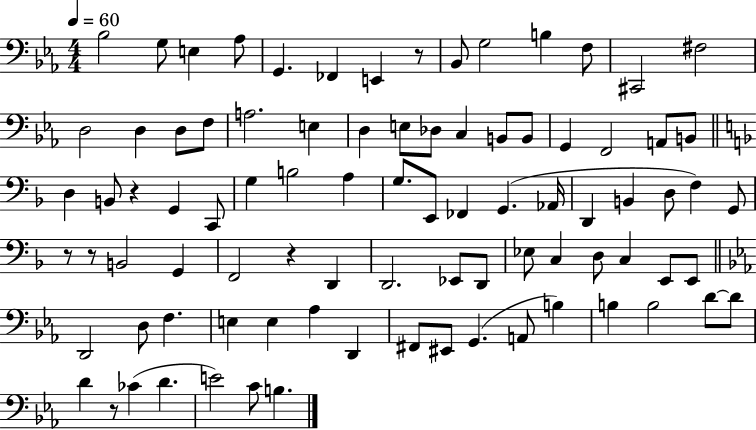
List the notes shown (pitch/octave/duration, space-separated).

Bb3/h G3/e E3/q Ab3/e G2/q. Fb2/q E2/q R/e Bb2/e G3/h B3/q F3/e C#2/h F#3/h D3/h D3/q D3/e F3/e A3/h. E3/q D3/q E3/e Db3/e C3/q B2/e B2/e G2/q F2/h A2/e B2/e D3/q B2/e R/q G2/q C2/e G3/q B3/h A3/q G3/e. E2/e Fb2/q G2/q. Ab2/s D2/q B2/q D3/e F3/q G2/e R/e R/e B2/h G2/q F2/h R/q D2/q D2/h. Eb2/e D2/e Eb3/e C3/q D3/e C3/q E2/e E2/e D2/h D3/e F3/q. E3/q E3/q Ab3/q D2/q F#2/e E#2/e G2/q. A2/e B3/q B3/q B3/h D4/e D4/e D4/q R/e Cb4/q D4/q. E4/h C4/e B3/q.